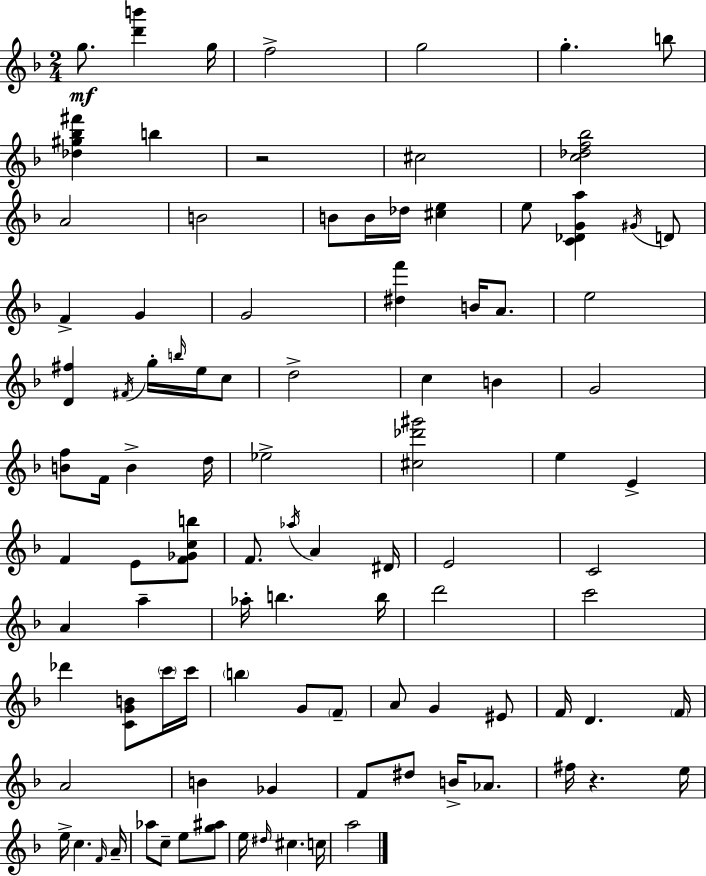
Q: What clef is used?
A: treble